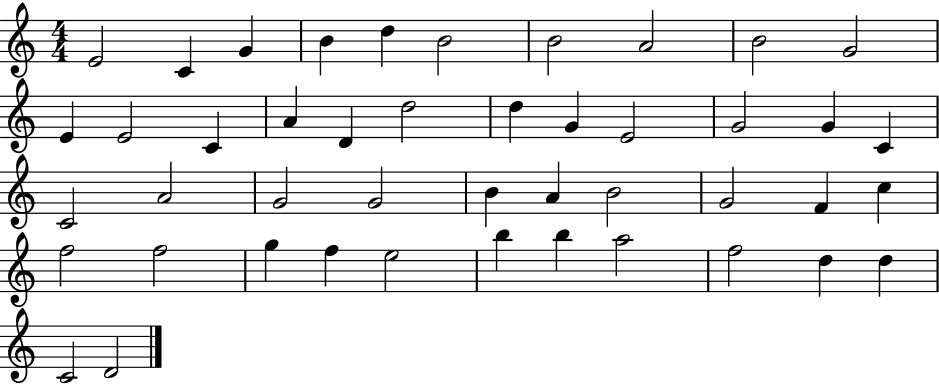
{
  \clef treble
  \numericTimeSignature
  \time 4/4
  \key c \major
  e'2 c'4 g'4 | b'4 d''4 b'2 | b'2 a'2 | b'2 g'2 | \break e'4 e'2 c'4 | a'4 d'4 d''2 | d''4 g'4 e'2 | g'2 g'4 c'4 | \break c'2 a'2 | g'2 g'2 | b'4 a'4 b'2 | g'2 f'4 c''4 | \break f''2 f''2 | g''4 f''4 e''2 | b''4 b''4 a''2 | f''2 d''4 d''4 | \break c'2 d'2 | \bar "|."
}